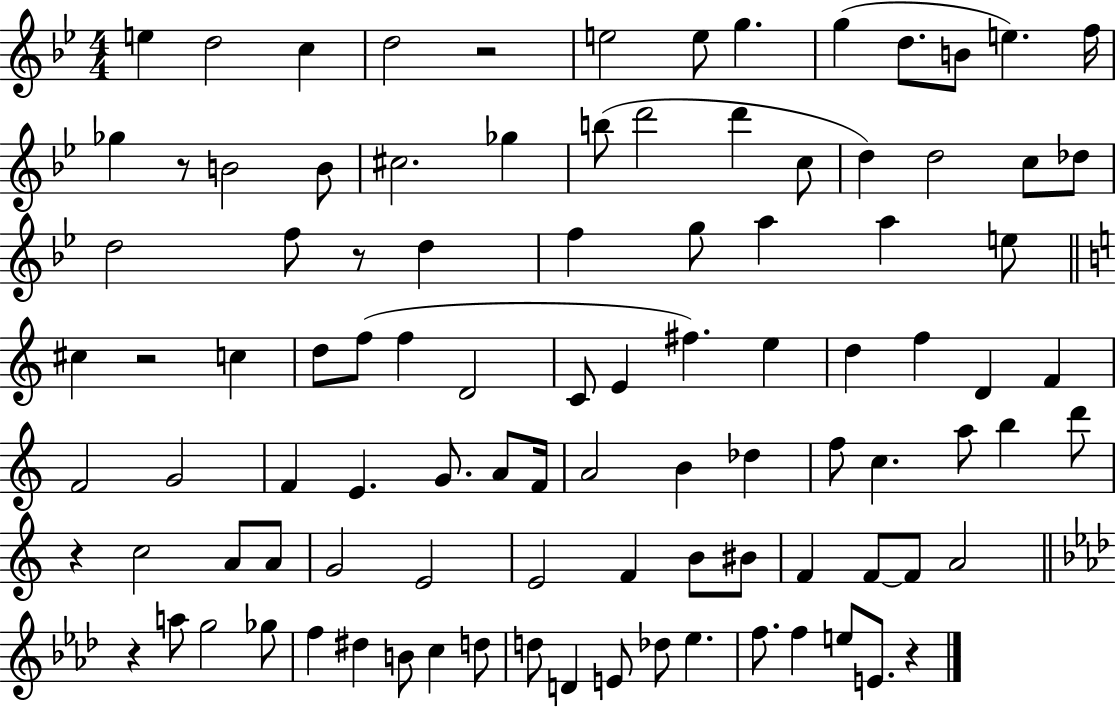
{
  \clef treble
  \numericTimeSignature
  \time 4/4
  \key bes \major
  e''4 d''2 c''4 | d''2 r2 | e''2 e''8 g''4. | g''4( d''8. b'8 e''4.) f''16 | \break ges''4 r8 b'2 b'8 | cis''2. ges''4 | b''8( d'''2 d'''4 c''8 | d''4) d''2 c''8 des''8 | \break d''2 f''8 r8 d''4 | f''4 g''8 a''4 a''4 e''8 | \bar "||" \break \key c \major cis''4 r2 c''4 | d''8 f''8( f''4 d'2 | c'8 e'4 fis''4.) e''4 | d''4 f''4 d'4 f'4 | \break f'2 g'2 | f'4 e'4. g'8. a'8 f'16 | a'2 b'4 des''4 | f''8 c''4. a''8 b''4 d'''8 | \break r4 c''2 a'8 a'8 | g'2 e'2 | e'2 f'4 b'8 bis'8 | f'4 f'8~ f'8 a'2 | \break \bar "||" \break \key aes \major r4 a''8 g''2 ges''8 | f''4 dis''4 b'8 c''4 d''8 | d''8 d'4 e'8 des''8 ees''4. | f''8. f''4 e''8 e'8. r4 | \break \bar "|."
}